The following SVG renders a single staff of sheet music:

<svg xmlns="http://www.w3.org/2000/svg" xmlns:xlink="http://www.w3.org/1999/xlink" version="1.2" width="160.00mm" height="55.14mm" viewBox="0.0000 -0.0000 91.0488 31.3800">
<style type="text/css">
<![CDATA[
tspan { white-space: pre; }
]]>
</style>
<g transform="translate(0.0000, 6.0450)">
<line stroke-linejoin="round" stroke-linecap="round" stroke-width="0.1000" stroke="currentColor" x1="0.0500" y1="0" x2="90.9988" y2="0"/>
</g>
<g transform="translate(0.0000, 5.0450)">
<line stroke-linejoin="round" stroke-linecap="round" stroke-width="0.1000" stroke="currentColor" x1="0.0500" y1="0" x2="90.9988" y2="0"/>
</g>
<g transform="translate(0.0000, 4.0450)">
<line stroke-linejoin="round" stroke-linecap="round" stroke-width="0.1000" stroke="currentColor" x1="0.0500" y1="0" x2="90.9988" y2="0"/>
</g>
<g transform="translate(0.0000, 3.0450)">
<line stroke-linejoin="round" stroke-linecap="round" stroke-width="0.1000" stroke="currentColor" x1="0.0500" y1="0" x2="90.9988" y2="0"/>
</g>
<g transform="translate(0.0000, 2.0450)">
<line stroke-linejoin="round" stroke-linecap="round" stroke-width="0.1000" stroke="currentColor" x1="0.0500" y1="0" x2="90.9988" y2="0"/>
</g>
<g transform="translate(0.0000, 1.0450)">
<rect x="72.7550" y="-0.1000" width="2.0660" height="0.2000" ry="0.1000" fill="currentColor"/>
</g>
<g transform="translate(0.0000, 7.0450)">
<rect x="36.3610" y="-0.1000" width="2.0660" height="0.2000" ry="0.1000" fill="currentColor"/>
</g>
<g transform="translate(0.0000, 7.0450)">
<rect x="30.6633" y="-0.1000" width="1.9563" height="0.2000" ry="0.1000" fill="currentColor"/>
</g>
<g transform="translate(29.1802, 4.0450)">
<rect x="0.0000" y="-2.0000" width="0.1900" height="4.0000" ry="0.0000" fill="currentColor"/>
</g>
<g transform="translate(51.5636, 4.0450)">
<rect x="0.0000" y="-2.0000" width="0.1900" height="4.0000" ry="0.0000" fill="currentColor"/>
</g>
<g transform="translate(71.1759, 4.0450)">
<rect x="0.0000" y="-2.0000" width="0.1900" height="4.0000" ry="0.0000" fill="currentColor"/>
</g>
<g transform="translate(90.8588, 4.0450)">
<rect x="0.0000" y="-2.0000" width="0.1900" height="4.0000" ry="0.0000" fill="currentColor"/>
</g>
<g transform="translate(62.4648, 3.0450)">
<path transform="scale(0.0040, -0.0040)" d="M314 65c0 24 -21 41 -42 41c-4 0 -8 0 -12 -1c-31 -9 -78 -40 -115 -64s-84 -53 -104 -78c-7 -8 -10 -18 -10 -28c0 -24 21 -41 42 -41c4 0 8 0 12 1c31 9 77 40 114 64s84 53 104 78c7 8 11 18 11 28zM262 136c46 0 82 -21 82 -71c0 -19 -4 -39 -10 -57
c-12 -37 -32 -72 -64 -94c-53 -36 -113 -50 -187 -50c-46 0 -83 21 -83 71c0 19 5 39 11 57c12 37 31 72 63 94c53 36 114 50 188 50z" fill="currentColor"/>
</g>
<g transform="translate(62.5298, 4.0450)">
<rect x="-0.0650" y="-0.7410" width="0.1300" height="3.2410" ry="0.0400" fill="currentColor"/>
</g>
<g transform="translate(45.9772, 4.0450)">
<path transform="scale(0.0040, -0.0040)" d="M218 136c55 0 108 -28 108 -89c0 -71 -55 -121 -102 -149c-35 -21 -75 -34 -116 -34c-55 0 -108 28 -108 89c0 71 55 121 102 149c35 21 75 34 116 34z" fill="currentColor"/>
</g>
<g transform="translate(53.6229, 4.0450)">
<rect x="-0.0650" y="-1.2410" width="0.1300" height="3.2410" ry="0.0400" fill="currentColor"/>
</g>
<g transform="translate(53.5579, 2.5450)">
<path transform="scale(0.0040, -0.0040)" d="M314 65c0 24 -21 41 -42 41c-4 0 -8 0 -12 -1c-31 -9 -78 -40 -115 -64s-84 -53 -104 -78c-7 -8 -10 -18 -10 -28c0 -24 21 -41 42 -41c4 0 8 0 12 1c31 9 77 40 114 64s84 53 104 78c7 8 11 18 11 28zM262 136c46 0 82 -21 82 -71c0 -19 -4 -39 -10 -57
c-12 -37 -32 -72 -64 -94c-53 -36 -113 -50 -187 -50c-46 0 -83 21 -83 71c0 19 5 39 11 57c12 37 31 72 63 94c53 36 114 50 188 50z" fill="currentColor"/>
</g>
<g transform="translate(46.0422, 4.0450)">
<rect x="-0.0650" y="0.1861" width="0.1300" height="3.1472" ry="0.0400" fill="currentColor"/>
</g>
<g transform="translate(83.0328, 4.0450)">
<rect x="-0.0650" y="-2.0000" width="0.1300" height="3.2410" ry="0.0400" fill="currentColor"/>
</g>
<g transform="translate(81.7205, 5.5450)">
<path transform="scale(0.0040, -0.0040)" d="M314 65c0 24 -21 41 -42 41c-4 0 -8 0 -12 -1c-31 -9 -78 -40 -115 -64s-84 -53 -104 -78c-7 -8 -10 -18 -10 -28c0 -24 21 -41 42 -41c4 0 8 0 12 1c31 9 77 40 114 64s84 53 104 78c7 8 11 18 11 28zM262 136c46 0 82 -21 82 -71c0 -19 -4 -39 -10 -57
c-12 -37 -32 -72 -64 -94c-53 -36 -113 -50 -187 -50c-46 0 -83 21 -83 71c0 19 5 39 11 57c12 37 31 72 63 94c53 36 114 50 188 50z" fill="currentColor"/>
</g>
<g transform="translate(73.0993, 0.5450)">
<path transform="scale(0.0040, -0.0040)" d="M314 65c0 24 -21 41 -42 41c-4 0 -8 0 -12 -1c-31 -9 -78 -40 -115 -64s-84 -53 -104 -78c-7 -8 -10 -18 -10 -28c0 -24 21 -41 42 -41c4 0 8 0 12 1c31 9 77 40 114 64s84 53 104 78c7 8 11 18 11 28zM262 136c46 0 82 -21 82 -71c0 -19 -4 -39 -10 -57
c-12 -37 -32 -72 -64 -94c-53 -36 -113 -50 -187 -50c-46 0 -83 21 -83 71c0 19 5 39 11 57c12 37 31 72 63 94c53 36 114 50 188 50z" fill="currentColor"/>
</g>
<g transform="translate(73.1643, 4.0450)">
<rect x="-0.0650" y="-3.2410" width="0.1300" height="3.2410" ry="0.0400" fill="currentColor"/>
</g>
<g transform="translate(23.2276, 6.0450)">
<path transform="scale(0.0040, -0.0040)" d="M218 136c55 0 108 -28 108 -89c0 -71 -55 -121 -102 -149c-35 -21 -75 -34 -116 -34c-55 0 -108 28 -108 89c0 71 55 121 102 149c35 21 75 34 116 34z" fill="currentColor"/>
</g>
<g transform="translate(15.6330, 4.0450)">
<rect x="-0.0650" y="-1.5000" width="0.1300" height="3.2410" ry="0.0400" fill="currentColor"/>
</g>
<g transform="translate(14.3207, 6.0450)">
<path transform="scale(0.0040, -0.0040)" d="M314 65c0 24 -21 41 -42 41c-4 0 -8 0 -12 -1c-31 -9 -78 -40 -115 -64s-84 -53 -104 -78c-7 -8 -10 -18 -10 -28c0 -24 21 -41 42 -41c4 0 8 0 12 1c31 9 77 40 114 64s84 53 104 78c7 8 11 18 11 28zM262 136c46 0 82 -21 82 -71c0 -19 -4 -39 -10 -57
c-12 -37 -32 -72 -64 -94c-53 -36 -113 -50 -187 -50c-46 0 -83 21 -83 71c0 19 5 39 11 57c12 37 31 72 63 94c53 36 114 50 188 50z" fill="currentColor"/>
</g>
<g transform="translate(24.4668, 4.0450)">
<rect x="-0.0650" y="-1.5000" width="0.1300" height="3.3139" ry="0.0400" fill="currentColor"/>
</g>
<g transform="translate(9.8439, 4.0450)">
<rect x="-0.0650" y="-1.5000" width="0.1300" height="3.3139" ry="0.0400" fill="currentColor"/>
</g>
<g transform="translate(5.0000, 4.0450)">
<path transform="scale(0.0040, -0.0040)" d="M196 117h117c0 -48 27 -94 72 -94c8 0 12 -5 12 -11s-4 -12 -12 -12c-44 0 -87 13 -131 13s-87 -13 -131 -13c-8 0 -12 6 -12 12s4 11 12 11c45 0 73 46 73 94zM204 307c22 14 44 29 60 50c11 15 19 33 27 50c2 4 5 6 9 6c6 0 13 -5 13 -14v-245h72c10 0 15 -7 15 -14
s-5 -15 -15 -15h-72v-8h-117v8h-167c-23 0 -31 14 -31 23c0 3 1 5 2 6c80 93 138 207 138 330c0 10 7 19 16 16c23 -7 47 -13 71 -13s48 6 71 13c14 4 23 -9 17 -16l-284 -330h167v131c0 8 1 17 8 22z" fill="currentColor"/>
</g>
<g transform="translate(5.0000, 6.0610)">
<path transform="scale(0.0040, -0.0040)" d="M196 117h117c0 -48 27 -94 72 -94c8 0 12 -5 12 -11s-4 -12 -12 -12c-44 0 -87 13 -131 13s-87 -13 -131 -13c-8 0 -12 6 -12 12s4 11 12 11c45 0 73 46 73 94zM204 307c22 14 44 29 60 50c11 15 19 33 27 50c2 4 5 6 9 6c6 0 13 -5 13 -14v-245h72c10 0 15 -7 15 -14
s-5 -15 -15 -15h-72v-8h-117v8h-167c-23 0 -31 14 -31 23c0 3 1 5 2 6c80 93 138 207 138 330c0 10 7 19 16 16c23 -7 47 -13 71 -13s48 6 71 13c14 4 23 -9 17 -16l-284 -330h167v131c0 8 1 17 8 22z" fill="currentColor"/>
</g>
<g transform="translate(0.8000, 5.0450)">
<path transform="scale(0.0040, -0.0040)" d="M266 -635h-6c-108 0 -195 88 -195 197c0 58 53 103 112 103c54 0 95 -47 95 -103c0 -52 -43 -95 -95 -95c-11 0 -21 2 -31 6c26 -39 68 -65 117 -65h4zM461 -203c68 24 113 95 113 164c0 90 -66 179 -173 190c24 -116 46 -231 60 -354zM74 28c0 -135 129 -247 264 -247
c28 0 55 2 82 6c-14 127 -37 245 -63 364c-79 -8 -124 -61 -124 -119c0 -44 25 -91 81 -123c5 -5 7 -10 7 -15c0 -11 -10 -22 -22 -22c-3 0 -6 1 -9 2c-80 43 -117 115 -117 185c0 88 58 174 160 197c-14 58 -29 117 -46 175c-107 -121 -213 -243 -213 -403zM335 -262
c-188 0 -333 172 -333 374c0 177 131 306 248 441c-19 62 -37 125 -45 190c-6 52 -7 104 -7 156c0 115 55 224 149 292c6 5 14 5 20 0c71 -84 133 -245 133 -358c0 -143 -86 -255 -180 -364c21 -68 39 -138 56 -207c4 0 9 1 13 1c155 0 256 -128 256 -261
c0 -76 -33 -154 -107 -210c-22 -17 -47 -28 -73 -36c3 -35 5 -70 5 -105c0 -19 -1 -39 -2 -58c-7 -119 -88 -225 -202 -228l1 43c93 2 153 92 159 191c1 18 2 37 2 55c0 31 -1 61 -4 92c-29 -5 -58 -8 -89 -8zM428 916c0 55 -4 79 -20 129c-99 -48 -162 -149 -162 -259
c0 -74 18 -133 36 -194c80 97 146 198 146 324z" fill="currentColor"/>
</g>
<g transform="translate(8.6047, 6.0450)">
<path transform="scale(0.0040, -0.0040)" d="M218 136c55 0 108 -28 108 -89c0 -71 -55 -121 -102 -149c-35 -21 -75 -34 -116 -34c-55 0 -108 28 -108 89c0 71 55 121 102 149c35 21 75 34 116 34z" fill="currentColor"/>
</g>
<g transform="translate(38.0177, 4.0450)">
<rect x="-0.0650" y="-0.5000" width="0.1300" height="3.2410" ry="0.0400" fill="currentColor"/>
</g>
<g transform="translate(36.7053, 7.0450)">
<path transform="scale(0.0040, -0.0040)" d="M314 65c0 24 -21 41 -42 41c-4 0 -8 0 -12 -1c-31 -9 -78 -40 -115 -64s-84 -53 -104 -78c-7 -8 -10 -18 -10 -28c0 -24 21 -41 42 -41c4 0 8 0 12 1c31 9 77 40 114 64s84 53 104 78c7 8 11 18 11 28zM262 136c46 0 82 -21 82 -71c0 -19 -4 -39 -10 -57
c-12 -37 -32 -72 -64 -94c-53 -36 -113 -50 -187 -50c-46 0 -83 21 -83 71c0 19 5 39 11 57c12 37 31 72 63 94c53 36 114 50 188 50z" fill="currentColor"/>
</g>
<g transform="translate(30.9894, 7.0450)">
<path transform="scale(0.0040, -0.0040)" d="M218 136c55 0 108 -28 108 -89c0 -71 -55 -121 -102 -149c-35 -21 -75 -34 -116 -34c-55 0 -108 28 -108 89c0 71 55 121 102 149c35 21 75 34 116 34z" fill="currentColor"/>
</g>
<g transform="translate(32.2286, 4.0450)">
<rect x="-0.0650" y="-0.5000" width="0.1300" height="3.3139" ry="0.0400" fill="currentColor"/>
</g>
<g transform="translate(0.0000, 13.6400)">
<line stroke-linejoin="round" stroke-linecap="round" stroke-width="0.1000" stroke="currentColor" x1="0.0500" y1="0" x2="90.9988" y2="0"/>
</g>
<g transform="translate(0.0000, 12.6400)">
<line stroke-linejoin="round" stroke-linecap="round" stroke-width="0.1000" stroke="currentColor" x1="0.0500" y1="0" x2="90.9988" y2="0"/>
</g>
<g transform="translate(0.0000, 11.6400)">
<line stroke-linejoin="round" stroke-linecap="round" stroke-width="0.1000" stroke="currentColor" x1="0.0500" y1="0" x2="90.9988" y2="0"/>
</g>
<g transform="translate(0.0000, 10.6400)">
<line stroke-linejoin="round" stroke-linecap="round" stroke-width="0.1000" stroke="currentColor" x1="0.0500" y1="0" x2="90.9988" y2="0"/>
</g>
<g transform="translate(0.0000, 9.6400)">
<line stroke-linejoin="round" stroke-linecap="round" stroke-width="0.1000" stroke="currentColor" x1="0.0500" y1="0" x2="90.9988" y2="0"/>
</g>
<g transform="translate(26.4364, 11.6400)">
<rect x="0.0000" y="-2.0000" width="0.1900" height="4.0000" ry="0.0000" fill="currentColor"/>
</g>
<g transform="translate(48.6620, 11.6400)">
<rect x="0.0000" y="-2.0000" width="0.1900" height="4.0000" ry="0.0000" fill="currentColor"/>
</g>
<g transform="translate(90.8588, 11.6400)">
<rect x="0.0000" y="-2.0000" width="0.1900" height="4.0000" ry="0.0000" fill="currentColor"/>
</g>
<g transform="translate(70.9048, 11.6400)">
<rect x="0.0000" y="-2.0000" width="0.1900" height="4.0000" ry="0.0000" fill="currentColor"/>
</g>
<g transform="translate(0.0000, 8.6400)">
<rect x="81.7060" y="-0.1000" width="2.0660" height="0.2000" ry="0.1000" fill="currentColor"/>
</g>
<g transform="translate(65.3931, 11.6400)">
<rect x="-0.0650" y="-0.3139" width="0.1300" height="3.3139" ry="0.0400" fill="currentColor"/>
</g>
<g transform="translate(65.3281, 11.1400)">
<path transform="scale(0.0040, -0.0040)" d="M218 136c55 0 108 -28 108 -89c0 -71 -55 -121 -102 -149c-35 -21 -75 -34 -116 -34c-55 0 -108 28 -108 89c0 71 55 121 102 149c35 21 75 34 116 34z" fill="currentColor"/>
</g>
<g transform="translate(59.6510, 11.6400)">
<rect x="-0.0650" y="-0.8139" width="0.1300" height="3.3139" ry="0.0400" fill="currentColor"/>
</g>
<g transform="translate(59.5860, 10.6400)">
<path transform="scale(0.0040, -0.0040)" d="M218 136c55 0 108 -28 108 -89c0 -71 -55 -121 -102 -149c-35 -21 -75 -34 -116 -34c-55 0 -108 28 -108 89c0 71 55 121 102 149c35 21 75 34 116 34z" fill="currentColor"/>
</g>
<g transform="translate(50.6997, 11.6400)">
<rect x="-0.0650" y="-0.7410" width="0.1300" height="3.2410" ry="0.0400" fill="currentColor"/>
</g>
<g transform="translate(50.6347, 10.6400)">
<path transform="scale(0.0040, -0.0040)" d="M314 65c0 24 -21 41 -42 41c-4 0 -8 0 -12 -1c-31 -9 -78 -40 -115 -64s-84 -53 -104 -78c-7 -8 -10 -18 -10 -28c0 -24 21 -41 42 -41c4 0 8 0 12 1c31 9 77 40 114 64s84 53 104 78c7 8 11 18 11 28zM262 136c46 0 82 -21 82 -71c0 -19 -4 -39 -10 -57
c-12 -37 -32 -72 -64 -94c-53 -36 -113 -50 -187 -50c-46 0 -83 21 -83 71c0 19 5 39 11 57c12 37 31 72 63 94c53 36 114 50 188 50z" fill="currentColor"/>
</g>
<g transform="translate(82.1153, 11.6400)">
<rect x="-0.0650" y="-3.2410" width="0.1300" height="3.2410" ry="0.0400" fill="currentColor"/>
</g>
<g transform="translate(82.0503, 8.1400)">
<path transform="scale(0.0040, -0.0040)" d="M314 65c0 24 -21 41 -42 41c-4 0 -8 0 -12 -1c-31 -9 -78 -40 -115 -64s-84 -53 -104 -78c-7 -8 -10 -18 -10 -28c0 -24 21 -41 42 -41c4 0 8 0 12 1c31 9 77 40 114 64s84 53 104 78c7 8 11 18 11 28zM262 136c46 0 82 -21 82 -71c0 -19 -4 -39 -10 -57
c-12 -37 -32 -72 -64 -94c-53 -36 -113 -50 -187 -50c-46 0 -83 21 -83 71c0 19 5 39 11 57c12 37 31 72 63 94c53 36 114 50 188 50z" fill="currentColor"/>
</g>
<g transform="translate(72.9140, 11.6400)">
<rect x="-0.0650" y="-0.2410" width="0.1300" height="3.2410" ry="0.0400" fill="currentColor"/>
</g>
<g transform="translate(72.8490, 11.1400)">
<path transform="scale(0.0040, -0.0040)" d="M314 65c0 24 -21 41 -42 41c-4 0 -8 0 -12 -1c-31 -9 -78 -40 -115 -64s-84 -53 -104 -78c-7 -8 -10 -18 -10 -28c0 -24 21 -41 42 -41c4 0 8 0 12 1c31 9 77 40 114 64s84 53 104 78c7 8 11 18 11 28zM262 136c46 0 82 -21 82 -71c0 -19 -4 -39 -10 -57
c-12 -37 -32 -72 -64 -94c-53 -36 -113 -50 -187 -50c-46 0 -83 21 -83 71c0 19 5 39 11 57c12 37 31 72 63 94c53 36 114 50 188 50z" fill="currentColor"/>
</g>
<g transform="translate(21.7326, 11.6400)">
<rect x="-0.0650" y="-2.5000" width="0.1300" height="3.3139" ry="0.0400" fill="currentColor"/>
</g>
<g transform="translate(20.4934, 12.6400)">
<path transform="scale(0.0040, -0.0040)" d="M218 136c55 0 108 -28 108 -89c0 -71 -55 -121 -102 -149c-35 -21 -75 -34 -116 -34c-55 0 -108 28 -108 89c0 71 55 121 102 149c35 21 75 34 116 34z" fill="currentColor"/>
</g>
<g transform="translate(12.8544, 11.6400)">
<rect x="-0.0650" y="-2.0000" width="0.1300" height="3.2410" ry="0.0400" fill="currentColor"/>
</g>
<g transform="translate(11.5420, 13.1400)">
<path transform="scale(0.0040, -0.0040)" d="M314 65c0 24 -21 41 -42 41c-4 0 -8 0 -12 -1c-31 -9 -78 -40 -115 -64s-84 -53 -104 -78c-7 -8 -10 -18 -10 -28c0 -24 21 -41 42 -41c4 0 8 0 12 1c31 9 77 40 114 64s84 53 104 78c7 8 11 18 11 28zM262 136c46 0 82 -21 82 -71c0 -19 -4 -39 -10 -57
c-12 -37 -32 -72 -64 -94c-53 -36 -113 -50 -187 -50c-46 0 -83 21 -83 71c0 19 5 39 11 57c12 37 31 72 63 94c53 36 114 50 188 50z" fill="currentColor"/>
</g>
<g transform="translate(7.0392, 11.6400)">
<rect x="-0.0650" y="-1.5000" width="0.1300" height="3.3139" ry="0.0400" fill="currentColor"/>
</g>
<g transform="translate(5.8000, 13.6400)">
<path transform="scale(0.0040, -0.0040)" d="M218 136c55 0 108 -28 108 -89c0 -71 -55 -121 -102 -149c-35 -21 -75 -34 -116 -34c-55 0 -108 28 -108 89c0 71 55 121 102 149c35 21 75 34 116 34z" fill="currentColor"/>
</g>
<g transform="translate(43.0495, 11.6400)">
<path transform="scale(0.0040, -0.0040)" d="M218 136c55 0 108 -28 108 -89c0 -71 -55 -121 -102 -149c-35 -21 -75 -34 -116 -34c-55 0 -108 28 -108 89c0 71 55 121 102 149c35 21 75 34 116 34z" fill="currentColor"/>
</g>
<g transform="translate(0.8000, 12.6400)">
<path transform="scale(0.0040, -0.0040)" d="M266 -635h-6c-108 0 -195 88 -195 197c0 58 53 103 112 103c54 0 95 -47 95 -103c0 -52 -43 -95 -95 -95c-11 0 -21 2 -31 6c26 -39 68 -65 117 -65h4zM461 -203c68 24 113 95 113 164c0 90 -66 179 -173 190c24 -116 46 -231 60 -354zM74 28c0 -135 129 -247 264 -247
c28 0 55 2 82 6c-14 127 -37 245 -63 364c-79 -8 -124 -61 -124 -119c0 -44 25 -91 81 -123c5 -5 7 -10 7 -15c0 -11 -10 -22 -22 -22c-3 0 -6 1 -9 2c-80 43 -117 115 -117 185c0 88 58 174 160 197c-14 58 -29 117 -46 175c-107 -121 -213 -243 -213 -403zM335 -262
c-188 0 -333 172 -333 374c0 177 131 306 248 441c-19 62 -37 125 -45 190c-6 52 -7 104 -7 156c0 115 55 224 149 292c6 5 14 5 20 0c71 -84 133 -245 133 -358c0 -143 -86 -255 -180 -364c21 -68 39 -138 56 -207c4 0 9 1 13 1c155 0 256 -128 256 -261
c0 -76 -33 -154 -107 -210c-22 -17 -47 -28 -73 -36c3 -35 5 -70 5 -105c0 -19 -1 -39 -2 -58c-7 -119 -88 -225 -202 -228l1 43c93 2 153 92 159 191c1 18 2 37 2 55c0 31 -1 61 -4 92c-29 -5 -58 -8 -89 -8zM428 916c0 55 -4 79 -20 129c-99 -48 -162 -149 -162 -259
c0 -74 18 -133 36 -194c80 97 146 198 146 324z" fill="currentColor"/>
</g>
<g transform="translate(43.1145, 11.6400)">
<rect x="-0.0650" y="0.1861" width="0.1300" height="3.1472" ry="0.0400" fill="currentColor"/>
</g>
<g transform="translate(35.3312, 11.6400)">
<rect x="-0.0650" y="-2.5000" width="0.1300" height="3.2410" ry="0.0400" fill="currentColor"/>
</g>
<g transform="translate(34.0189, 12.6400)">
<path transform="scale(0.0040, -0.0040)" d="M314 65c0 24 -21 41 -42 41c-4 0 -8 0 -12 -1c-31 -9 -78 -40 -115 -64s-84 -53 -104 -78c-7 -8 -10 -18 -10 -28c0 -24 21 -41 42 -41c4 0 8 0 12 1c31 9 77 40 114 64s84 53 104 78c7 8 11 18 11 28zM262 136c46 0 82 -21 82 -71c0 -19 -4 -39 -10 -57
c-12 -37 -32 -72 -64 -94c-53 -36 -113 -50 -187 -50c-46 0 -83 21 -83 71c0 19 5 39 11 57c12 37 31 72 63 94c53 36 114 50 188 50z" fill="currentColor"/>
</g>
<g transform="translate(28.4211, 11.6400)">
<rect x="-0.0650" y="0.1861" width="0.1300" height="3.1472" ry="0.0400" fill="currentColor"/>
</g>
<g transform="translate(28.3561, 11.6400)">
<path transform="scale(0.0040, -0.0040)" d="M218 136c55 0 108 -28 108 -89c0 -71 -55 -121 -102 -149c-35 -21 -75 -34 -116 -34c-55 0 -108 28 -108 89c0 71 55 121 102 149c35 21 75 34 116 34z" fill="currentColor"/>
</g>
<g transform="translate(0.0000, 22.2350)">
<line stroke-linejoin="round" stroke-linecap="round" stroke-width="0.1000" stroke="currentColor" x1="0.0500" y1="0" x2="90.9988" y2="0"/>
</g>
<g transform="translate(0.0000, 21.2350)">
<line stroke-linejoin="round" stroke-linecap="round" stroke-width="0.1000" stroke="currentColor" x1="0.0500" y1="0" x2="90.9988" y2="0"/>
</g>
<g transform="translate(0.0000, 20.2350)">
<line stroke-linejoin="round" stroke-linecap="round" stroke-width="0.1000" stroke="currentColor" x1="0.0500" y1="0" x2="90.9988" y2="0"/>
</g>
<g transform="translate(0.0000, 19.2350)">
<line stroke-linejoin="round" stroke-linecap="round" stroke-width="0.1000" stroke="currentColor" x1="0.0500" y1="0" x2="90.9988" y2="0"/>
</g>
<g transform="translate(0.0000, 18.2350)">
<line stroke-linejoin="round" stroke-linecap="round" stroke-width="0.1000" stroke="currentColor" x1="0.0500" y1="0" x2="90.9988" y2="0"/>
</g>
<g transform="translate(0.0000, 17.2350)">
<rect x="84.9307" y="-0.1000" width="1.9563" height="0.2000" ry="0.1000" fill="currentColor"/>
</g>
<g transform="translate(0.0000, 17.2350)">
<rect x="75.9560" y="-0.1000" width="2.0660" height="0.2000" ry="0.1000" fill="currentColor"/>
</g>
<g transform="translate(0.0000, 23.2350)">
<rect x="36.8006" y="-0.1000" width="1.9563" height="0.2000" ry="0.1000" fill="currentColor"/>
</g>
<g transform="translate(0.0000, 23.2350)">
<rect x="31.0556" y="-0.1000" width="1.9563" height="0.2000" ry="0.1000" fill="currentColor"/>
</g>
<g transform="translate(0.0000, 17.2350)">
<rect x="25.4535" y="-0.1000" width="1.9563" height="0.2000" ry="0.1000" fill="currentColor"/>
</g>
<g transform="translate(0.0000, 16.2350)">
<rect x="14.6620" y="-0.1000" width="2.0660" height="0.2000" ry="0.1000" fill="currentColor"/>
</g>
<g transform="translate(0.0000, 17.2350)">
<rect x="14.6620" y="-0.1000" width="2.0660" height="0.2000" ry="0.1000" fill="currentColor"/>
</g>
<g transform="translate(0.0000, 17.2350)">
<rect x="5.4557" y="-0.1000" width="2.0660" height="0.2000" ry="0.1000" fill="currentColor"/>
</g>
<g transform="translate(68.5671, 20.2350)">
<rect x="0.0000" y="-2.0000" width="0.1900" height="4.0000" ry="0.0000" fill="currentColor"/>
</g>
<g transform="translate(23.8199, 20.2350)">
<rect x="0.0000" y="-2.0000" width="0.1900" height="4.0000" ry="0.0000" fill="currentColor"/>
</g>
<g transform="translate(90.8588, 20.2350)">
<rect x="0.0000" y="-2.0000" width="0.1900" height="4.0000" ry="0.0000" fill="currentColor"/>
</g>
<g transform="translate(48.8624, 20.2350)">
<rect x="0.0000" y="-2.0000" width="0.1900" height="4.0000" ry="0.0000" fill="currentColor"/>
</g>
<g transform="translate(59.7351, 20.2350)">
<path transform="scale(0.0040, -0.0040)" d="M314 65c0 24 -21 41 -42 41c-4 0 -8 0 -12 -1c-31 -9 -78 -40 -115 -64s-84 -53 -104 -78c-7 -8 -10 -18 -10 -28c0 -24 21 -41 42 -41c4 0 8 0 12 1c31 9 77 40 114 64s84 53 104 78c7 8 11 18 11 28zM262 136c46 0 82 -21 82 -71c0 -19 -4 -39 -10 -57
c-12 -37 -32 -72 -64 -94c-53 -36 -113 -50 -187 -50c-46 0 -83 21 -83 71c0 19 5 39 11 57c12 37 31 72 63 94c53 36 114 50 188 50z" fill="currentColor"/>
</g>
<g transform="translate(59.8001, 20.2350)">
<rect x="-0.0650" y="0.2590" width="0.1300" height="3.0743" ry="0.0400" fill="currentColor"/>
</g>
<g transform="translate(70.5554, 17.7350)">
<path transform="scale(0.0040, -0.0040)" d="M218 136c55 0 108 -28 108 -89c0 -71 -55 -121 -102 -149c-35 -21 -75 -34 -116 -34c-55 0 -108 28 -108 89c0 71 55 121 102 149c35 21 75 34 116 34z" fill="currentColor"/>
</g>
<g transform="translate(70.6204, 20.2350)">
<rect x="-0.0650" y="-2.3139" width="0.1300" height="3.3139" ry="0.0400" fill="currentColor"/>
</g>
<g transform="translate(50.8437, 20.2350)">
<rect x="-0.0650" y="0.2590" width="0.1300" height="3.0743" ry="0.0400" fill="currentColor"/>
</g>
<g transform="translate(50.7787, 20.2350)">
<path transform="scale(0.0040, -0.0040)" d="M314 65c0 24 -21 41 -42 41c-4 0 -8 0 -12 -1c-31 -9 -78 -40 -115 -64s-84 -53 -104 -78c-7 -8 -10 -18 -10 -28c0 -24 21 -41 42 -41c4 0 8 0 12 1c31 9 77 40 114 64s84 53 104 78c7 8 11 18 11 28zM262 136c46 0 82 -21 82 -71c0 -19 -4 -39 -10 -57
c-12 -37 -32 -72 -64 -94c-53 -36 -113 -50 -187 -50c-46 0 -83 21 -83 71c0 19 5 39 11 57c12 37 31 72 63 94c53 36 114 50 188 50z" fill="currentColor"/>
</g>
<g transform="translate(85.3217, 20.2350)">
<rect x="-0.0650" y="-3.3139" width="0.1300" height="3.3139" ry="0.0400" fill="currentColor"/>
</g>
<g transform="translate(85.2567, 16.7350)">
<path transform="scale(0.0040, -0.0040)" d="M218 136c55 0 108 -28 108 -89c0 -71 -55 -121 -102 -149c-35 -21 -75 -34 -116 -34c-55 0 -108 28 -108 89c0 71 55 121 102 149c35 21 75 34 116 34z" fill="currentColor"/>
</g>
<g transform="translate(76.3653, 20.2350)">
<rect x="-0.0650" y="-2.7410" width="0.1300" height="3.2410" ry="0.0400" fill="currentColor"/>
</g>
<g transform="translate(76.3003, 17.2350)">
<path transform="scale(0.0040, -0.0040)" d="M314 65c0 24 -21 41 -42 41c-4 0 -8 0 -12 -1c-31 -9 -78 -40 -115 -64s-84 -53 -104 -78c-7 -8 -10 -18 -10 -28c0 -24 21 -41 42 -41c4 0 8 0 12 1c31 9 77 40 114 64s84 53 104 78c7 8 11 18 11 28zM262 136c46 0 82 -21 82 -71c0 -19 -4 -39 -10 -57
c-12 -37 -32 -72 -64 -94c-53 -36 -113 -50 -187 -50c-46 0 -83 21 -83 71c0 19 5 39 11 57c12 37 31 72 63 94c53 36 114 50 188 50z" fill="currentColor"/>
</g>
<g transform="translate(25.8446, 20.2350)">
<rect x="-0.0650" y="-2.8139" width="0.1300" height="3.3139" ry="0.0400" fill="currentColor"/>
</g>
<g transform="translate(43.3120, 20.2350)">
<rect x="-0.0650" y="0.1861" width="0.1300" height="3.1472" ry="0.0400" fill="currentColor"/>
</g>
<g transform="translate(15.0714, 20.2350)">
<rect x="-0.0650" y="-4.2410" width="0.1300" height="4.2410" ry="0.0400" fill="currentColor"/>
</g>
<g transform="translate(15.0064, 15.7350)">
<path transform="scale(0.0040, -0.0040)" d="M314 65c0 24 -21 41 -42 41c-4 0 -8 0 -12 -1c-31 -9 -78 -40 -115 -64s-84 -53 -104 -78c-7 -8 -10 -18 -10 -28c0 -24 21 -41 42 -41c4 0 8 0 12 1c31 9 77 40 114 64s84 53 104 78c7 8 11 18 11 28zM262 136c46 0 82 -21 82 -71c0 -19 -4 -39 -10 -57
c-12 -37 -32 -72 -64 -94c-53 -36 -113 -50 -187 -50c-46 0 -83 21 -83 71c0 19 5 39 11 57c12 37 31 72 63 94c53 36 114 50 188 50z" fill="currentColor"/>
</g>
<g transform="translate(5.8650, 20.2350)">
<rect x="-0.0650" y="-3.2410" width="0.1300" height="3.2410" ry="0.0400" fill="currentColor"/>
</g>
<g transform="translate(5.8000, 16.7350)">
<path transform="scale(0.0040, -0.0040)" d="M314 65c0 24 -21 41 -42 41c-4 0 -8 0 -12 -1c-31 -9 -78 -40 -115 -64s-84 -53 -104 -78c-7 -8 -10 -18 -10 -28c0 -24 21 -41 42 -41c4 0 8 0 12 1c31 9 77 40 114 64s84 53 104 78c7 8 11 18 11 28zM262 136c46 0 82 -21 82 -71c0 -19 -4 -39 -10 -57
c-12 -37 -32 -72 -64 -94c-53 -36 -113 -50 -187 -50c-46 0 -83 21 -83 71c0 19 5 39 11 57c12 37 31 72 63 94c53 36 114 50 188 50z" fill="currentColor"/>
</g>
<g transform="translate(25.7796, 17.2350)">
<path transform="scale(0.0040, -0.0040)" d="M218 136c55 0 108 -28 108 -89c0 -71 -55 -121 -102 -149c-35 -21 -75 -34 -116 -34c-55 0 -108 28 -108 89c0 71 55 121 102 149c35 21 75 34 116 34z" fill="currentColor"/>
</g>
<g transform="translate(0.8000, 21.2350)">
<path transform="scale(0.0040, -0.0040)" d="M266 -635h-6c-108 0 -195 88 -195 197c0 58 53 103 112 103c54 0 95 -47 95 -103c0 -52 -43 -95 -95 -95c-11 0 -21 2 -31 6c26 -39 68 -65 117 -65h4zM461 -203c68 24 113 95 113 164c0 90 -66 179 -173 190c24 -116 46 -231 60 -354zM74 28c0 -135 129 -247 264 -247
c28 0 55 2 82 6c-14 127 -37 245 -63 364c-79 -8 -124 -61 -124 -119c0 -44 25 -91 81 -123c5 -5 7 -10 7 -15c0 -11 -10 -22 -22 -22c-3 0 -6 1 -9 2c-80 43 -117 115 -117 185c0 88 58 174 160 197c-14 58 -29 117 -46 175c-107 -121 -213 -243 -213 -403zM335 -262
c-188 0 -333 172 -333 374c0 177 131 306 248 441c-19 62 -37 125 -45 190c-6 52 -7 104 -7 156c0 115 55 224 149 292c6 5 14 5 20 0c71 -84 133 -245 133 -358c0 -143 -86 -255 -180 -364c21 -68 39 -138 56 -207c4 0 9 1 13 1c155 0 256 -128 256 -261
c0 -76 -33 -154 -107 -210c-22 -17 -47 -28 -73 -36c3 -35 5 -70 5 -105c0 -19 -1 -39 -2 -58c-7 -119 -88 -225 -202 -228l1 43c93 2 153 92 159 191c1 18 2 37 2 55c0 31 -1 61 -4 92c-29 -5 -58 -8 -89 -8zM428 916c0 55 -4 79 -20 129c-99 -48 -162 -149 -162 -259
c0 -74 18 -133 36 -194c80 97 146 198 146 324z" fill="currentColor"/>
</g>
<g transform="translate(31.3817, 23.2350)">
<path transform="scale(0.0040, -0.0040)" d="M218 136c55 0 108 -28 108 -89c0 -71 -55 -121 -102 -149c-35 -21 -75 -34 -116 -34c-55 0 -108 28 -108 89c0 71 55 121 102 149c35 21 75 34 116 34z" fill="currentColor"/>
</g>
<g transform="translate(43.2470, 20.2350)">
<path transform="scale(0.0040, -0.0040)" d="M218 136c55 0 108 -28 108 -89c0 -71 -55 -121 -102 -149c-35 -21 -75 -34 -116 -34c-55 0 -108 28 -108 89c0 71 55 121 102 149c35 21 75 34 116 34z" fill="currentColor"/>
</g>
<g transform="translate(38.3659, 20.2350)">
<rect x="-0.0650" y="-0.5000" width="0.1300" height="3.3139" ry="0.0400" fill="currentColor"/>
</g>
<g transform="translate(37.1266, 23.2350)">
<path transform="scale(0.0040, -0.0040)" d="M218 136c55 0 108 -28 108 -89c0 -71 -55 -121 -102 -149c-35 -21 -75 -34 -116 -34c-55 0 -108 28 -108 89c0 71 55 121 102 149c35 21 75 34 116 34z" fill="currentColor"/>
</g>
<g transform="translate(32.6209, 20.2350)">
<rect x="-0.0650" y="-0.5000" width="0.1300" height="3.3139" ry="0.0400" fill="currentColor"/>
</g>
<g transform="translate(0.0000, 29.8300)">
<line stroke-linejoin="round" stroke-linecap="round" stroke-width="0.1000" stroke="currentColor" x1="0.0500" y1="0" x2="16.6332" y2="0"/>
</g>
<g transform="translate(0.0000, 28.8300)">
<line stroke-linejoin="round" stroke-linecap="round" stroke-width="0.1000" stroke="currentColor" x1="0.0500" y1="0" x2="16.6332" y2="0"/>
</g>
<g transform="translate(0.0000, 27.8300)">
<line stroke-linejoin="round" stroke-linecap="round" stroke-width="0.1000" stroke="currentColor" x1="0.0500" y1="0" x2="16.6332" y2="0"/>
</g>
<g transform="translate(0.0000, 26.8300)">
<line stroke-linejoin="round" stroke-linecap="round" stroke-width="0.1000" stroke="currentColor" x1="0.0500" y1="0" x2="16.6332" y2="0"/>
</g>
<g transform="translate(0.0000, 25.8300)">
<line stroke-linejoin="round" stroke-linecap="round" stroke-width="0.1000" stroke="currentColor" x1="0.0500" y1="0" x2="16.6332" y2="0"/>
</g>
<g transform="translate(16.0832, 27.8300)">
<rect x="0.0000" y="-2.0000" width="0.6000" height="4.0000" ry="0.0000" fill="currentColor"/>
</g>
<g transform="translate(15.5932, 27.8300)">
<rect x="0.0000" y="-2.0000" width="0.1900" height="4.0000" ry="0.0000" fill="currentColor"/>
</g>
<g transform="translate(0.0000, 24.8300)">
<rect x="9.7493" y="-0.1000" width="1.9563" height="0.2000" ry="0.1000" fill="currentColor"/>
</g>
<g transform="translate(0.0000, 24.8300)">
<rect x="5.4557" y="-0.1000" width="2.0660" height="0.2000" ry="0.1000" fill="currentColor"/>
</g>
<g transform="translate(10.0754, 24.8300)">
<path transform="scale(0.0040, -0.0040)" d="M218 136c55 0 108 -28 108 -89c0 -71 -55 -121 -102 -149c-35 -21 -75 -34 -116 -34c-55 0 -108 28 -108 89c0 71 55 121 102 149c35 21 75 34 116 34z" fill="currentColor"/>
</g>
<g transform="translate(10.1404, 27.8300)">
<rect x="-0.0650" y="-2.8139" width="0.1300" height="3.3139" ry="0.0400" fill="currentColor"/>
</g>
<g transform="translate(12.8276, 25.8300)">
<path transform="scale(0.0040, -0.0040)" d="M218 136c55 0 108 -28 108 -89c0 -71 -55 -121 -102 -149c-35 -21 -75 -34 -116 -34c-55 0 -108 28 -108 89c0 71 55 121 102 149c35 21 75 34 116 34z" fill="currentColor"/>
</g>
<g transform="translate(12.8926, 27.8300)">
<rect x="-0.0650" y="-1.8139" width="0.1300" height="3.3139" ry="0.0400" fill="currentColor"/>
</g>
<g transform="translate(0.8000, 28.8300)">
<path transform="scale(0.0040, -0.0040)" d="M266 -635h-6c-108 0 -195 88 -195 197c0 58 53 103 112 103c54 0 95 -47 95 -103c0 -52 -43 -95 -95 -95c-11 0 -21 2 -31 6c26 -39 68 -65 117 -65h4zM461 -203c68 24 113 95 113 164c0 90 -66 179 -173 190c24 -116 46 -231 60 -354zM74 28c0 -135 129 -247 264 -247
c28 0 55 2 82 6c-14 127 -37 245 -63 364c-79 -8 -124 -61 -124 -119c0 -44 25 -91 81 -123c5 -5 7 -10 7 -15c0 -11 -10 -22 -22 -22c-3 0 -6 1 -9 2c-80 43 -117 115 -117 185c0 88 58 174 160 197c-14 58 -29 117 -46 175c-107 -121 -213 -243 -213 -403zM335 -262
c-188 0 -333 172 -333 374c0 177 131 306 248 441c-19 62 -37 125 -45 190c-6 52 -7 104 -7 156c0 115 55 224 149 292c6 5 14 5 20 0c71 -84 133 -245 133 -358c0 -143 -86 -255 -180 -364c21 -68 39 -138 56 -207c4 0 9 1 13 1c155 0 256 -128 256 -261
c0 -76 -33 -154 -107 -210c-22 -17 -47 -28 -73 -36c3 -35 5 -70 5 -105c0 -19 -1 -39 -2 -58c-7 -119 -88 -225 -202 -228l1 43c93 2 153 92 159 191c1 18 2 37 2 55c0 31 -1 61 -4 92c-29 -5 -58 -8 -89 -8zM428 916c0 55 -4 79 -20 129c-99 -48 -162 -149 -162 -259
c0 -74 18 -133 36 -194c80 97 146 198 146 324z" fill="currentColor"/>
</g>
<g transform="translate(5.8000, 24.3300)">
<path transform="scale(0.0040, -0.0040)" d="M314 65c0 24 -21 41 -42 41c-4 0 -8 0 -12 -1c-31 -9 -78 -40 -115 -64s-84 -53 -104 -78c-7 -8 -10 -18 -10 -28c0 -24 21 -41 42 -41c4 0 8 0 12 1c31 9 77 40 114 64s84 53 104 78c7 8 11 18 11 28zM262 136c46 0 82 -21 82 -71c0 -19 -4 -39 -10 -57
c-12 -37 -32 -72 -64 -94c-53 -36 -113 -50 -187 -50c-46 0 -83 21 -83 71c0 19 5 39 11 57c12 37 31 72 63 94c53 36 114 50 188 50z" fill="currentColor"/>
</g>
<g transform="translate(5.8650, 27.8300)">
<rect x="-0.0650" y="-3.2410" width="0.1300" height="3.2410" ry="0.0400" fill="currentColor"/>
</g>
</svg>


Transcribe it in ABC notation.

X:1
T:
M:4/4
L:1/8
K:C
E2 E4 E2 | C2 C4 B2 | e4 d4 | b4 F4 |
E2 F4 G2 | B2 G4 B2 | d4 d2 c2 | c4 b4 |
b4 d'4 | a2 C2 C2 B2 | B4 B4 | g2 a4 b2 |
b4 a2 f2 |]